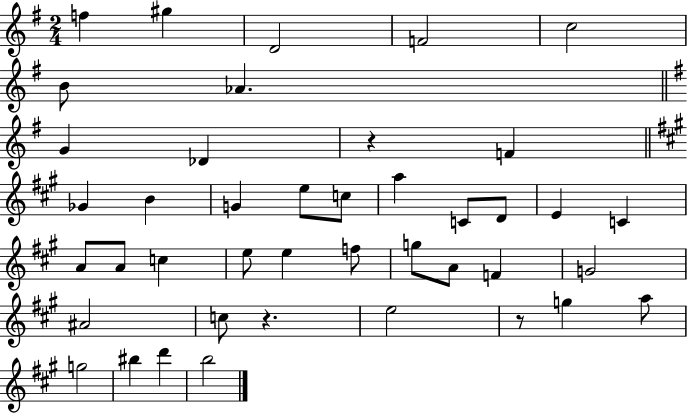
{
  \clef treble
  \numericTimeSignature
  \time 2/4
  \key g \major
  f''4 gis''4 | d'2 | f'2 | c''2 | \break b'8 aes'4. | \bar "||" \break \key e \minor g'4 des'4 | r4 f'4 | \bar "||" \break \key a \major ges'4 b'4 | g'4 e''8 c''8 | a''4 c'8 d'8 | e'4 c'4 | \break a'8 a'8 c''4 | e''8 e''4 f''8 | g''8 a'8 f'4 | g'2 | \break ais'2 | c''8 r4. | e''2 | r8 g''4 a''8 | \break g''2 | bis''4 d'''4 | b''2 | \bar "|."
}